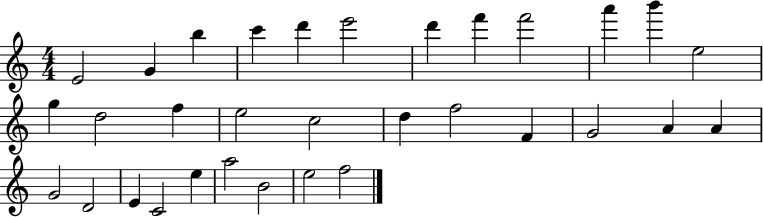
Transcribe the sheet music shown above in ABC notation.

X:1
T:
M:4/4
L:1/8
K:C
E4 G2 b2 | c'2 d'2 e'4 | d'2 f'2 f'4 | a'2 b'2 e4 |
g2 d4 f2 | e4 c4 | d2 f4 F2 | G4 A2 A2 |
G4 D4 | E2 C4 e2 | a4 B4 | e4 f4 |]